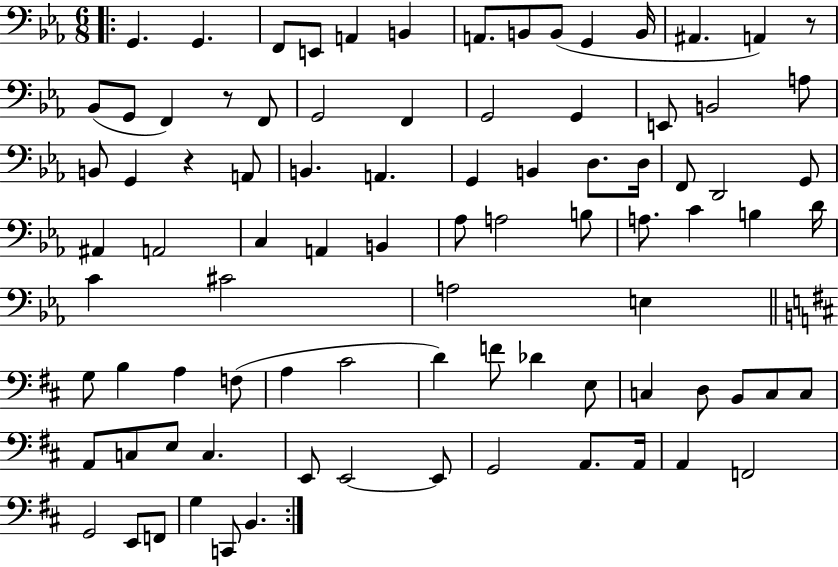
X:1
T:
M:6/8
L:1/8
K:Eb clef=bass
|: G,,3 G,,3 | F,, =E,, =A,,2 =B,,2 | =A,,3/2 =B,, (=B,, G,,2 =B,,/2 | ^A,,3 =A,,2) z |
(B,, G,, F,,2) z F,, | G,,4 F,,2 | G,,4 G,,2 | =E,, =B,,4 =A, |
=B,, G,,2 z2 =A,, | =B,,3 =A,,3 | G,,2 =B,,2 D,3/2 D,/2 | F,, D,,4 G,, |
^A,,2 =A,,4 | C,2 =A,,2 =B,,2 | A, =A,4 =B, | =A,3/2 C2 =B,2 D/2 |
C2 ^C4 | =A,4 =E,2 ||
K:D clef=bass
G, B,2 A,2 (=F, | A,2 C4 | D2) =F _D2 E, | =C,2 D, B,, =C, =C, |
A,, =C, E, =C,3 | E,, E,,4- E,, | G,,4 A,,3/2 A,,/2 | A,,2 =F,,4 |
G,,4 E,, =F,, | G,2 =C,, B,,3 :|